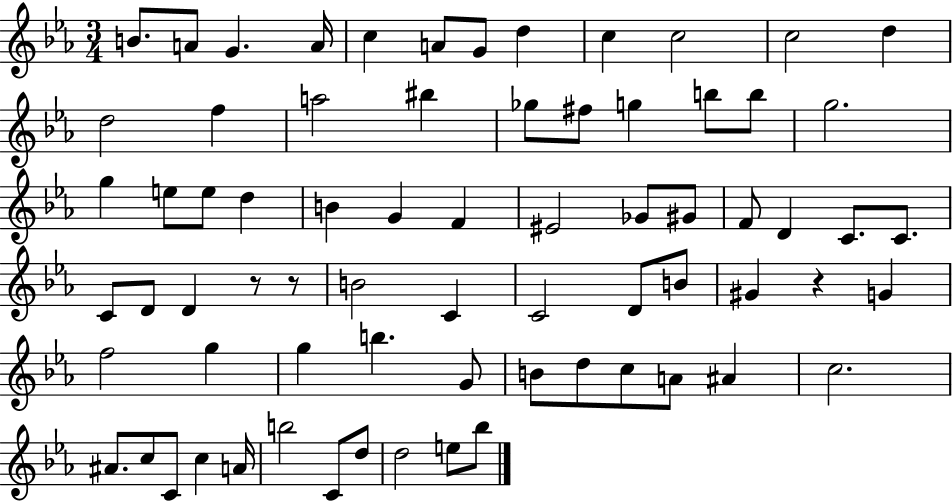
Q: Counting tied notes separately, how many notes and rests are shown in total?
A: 71